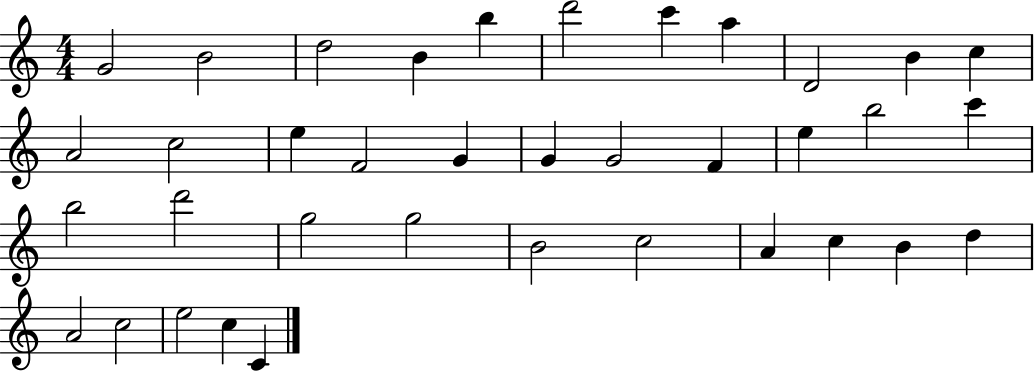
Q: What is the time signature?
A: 4/4